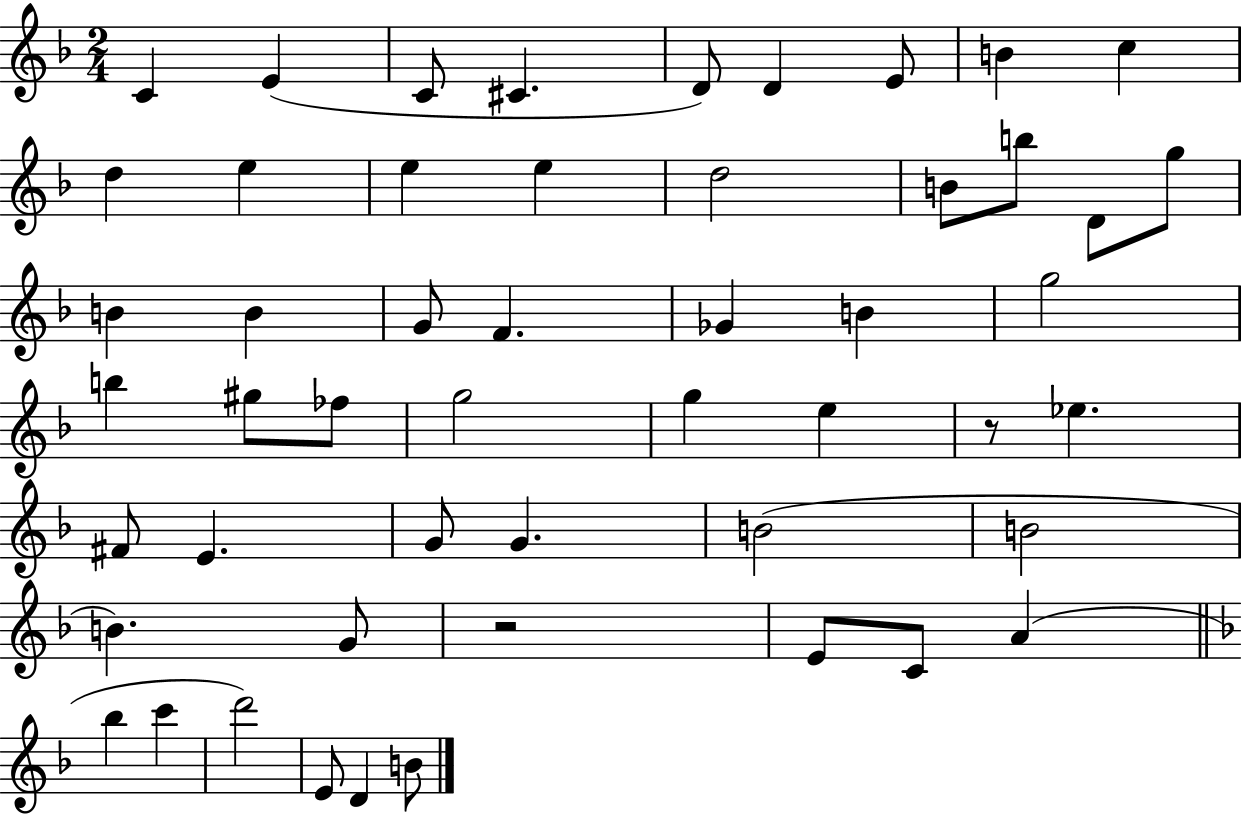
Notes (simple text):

C4/q E4/q C4/e C#4/q. D4/e D4/q E4/e B4/q C5/q D5/q E5/q E5/q E5/q D5/h B4/e B5/e D4/e G5/e B4/q B4/q G4/e F4/q. Gb4/q B4/q G5/h B5/q G#5/e Fb5/e G5/h G5/q E5/q R/e Eb5/q. F#4/e E4/q. G4/e G4/q. B4/h B4/h B4/q. G4/e R/h E4/e C4/e A4/q Bb5/q C6/q D6/h E4/e D4/q B4/e